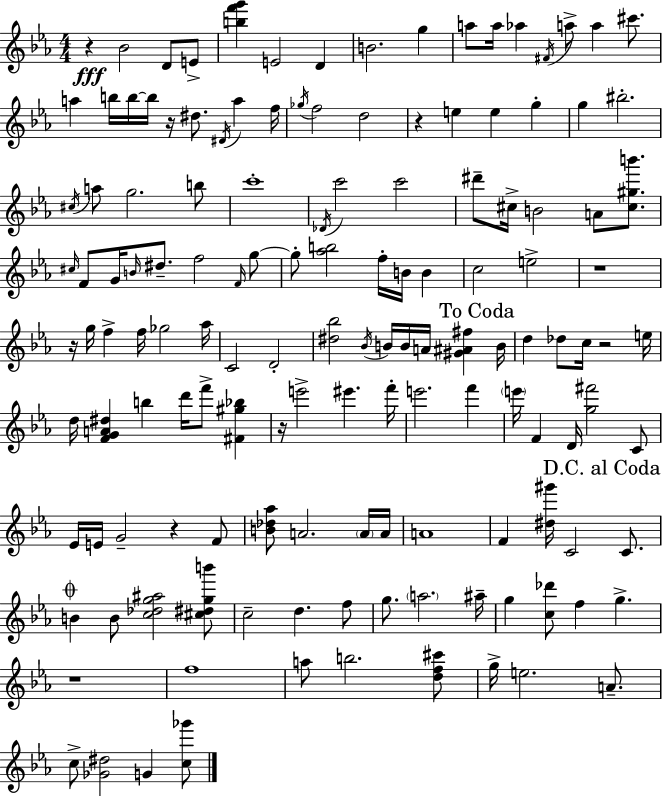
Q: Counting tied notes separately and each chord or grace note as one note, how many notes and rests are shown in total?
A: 140